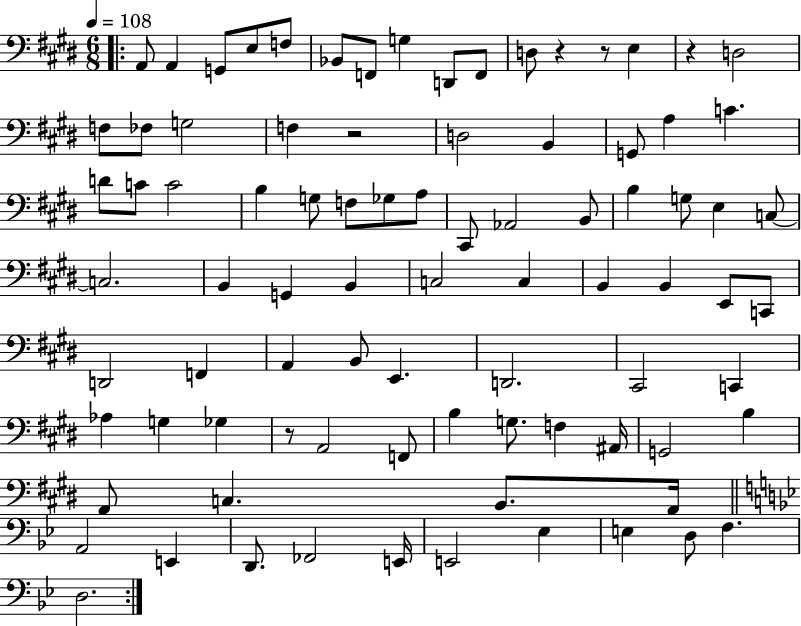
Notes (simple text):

A2/e A2/q G2/e E3/e F3/e Bb2/e F2/e G3/q D2/e F2/e D3/e R/q R/e E3/q R/q D3/h F3/e Fb3/e G3/h F3/q R/h D3/h B2/q G2/e A3/q C4/q. D4/e C4/e C4/h B3/q G3/e F3/e Gb3/e A3/e C#2/e Ab2/h B2/e B3/q G3/e E3/q C3/e C3/h. B2/q G2/q B2/q C3/h C3/q B2/q B2/q E2/e C2/e D2/h F2/q A2/q B2/e E2/q. D2/h. C#2/h C2/q Ab3/q G3/q Gb3/q R/e A2/h F2/e B3/q G3/e. F3/q A#2/s G2/h B3/q A2/e C3/q. B2/e. A2/s A2/h E2/q D2/e. Fb2/h E2/s E2/h Eb3/q E3/q D3/e F3/q. D3/h.